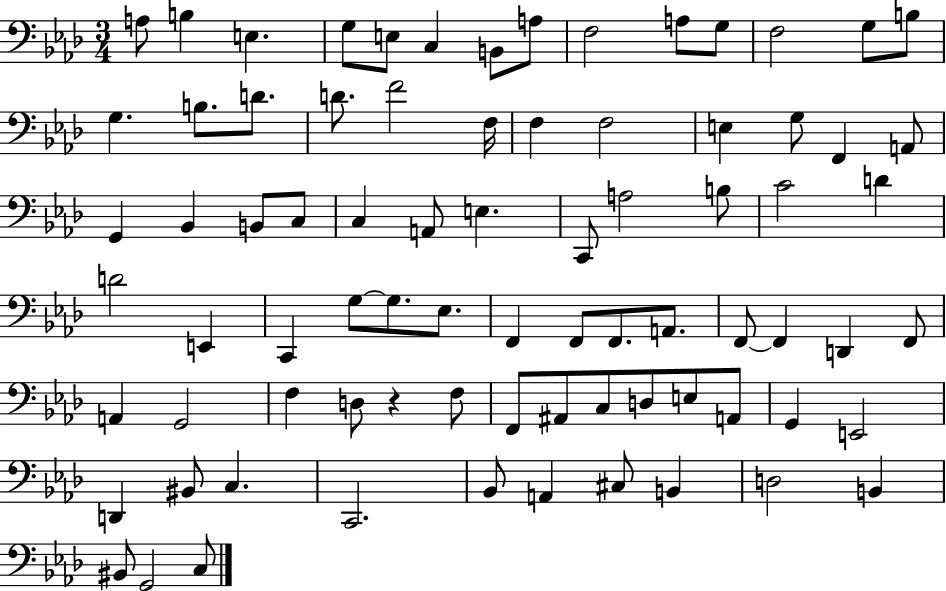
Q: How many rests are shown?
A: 1